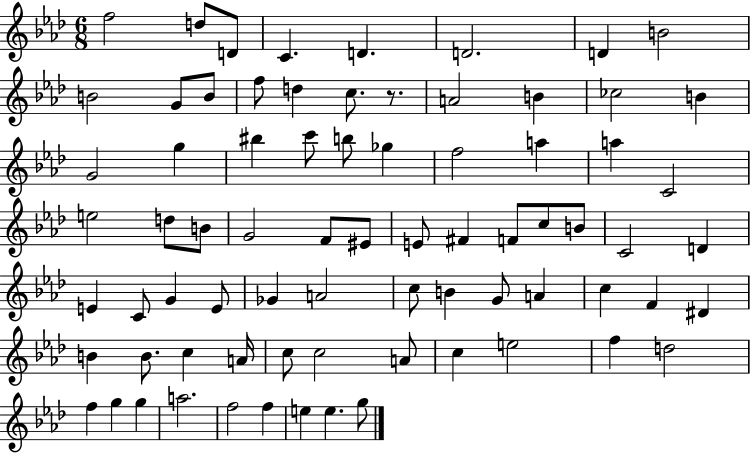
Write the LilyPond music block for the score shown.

{
  \clef treble
  \numericTimeSignature
  \time 6/8
  \key aes \major
  f''2 d''8 d'8 | c'4. d'4. | d'2. | d'4 b'2 | \break b'2 g'8 b'8 | f''8 d''4 c''8. r8. | a'2 b'4 | ces''2 b'4 | \break g'2 g''4 | bis''4 c'''8 b''8 ges''4 | f''2 a''4 | a''4 c'2 | \break e''2 d''8 b'8 | g'2 f'8 eis'8 | e'8 fis'4 f'8 c''8 b'8 | c'2 d'4 | \break e'4 c'8 g'4 e'8 | ges'4 a'2 | c''8 b'4 g'8 a'4 | c''4 f'4 dis'4 | \break b'4 b'8. c''4 a'16 | c''8 c''2 a'8 | c''4 e''2 | f''4 d''2 | \break f''4 g''4 g''4 | a''2. | f''2 f''4 | e''4 e''4. g''8 | \break \bar "|."
}